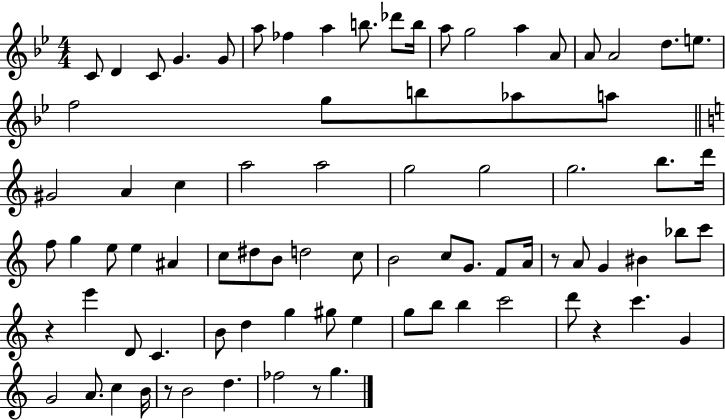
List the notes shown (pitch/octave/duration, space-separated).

C4/e D4/q C4/e G4/q. G4/e A5/e Fb5/q A5/q B5/e. Db6/e B5/s A5/e G5/h A5/q A4/e A4/e A4/h D5/e. E5/e. F5/h G5/e B5/e Ab5/e A5/e G#4/h A4/q C5/q A5/h A5/h G5/h G5/h G5/h. B5/e. D6/s F5/e G5/q E5/e E5/q A#4/q C5/e D#5/e B4/e D5/h C5/e B4/h C5/e G4/e. F4/e A4/s R/e A4/e G4/q B#4/q Bb5/e C6/e R/q E6/q D4/e C4/q. B4/e D5/q G5/q G#5/e E5/q G5/e B5/e B5/q C6/h D6/e R/q C6/q. G4/q G4/h A4/e. C5/q B4/s R/e B4/h D5/q. Fb5/h R/e G5/q.